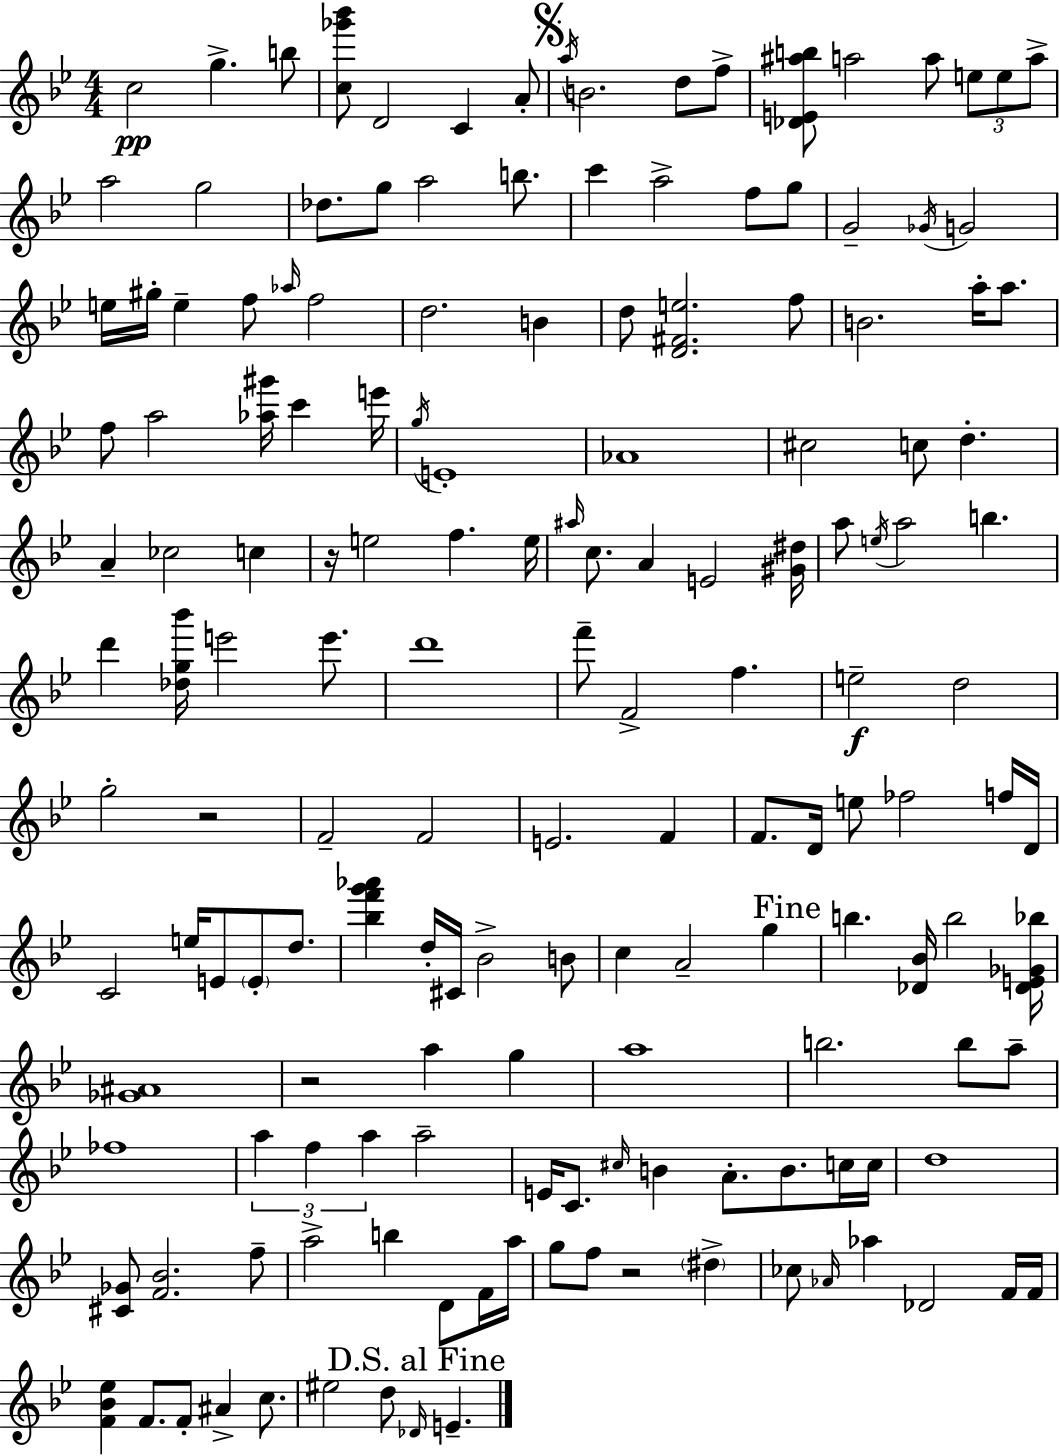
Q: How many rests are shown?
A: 4